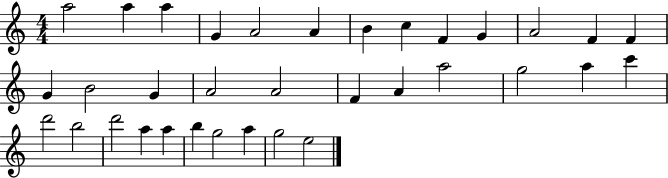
A5/h A5/q A5/q G4/q A4/h A4/q B4/q C5/q F4/q G4/q A4/h F4/q F4/q G4/q B4/h G4/q A4/h A4/h F4/q A4/q A5/h G5/h A5/q C6/q D6/h B5/h D6/h A5/q A5/q B5/q G5/h A5/q G5/h E5/h